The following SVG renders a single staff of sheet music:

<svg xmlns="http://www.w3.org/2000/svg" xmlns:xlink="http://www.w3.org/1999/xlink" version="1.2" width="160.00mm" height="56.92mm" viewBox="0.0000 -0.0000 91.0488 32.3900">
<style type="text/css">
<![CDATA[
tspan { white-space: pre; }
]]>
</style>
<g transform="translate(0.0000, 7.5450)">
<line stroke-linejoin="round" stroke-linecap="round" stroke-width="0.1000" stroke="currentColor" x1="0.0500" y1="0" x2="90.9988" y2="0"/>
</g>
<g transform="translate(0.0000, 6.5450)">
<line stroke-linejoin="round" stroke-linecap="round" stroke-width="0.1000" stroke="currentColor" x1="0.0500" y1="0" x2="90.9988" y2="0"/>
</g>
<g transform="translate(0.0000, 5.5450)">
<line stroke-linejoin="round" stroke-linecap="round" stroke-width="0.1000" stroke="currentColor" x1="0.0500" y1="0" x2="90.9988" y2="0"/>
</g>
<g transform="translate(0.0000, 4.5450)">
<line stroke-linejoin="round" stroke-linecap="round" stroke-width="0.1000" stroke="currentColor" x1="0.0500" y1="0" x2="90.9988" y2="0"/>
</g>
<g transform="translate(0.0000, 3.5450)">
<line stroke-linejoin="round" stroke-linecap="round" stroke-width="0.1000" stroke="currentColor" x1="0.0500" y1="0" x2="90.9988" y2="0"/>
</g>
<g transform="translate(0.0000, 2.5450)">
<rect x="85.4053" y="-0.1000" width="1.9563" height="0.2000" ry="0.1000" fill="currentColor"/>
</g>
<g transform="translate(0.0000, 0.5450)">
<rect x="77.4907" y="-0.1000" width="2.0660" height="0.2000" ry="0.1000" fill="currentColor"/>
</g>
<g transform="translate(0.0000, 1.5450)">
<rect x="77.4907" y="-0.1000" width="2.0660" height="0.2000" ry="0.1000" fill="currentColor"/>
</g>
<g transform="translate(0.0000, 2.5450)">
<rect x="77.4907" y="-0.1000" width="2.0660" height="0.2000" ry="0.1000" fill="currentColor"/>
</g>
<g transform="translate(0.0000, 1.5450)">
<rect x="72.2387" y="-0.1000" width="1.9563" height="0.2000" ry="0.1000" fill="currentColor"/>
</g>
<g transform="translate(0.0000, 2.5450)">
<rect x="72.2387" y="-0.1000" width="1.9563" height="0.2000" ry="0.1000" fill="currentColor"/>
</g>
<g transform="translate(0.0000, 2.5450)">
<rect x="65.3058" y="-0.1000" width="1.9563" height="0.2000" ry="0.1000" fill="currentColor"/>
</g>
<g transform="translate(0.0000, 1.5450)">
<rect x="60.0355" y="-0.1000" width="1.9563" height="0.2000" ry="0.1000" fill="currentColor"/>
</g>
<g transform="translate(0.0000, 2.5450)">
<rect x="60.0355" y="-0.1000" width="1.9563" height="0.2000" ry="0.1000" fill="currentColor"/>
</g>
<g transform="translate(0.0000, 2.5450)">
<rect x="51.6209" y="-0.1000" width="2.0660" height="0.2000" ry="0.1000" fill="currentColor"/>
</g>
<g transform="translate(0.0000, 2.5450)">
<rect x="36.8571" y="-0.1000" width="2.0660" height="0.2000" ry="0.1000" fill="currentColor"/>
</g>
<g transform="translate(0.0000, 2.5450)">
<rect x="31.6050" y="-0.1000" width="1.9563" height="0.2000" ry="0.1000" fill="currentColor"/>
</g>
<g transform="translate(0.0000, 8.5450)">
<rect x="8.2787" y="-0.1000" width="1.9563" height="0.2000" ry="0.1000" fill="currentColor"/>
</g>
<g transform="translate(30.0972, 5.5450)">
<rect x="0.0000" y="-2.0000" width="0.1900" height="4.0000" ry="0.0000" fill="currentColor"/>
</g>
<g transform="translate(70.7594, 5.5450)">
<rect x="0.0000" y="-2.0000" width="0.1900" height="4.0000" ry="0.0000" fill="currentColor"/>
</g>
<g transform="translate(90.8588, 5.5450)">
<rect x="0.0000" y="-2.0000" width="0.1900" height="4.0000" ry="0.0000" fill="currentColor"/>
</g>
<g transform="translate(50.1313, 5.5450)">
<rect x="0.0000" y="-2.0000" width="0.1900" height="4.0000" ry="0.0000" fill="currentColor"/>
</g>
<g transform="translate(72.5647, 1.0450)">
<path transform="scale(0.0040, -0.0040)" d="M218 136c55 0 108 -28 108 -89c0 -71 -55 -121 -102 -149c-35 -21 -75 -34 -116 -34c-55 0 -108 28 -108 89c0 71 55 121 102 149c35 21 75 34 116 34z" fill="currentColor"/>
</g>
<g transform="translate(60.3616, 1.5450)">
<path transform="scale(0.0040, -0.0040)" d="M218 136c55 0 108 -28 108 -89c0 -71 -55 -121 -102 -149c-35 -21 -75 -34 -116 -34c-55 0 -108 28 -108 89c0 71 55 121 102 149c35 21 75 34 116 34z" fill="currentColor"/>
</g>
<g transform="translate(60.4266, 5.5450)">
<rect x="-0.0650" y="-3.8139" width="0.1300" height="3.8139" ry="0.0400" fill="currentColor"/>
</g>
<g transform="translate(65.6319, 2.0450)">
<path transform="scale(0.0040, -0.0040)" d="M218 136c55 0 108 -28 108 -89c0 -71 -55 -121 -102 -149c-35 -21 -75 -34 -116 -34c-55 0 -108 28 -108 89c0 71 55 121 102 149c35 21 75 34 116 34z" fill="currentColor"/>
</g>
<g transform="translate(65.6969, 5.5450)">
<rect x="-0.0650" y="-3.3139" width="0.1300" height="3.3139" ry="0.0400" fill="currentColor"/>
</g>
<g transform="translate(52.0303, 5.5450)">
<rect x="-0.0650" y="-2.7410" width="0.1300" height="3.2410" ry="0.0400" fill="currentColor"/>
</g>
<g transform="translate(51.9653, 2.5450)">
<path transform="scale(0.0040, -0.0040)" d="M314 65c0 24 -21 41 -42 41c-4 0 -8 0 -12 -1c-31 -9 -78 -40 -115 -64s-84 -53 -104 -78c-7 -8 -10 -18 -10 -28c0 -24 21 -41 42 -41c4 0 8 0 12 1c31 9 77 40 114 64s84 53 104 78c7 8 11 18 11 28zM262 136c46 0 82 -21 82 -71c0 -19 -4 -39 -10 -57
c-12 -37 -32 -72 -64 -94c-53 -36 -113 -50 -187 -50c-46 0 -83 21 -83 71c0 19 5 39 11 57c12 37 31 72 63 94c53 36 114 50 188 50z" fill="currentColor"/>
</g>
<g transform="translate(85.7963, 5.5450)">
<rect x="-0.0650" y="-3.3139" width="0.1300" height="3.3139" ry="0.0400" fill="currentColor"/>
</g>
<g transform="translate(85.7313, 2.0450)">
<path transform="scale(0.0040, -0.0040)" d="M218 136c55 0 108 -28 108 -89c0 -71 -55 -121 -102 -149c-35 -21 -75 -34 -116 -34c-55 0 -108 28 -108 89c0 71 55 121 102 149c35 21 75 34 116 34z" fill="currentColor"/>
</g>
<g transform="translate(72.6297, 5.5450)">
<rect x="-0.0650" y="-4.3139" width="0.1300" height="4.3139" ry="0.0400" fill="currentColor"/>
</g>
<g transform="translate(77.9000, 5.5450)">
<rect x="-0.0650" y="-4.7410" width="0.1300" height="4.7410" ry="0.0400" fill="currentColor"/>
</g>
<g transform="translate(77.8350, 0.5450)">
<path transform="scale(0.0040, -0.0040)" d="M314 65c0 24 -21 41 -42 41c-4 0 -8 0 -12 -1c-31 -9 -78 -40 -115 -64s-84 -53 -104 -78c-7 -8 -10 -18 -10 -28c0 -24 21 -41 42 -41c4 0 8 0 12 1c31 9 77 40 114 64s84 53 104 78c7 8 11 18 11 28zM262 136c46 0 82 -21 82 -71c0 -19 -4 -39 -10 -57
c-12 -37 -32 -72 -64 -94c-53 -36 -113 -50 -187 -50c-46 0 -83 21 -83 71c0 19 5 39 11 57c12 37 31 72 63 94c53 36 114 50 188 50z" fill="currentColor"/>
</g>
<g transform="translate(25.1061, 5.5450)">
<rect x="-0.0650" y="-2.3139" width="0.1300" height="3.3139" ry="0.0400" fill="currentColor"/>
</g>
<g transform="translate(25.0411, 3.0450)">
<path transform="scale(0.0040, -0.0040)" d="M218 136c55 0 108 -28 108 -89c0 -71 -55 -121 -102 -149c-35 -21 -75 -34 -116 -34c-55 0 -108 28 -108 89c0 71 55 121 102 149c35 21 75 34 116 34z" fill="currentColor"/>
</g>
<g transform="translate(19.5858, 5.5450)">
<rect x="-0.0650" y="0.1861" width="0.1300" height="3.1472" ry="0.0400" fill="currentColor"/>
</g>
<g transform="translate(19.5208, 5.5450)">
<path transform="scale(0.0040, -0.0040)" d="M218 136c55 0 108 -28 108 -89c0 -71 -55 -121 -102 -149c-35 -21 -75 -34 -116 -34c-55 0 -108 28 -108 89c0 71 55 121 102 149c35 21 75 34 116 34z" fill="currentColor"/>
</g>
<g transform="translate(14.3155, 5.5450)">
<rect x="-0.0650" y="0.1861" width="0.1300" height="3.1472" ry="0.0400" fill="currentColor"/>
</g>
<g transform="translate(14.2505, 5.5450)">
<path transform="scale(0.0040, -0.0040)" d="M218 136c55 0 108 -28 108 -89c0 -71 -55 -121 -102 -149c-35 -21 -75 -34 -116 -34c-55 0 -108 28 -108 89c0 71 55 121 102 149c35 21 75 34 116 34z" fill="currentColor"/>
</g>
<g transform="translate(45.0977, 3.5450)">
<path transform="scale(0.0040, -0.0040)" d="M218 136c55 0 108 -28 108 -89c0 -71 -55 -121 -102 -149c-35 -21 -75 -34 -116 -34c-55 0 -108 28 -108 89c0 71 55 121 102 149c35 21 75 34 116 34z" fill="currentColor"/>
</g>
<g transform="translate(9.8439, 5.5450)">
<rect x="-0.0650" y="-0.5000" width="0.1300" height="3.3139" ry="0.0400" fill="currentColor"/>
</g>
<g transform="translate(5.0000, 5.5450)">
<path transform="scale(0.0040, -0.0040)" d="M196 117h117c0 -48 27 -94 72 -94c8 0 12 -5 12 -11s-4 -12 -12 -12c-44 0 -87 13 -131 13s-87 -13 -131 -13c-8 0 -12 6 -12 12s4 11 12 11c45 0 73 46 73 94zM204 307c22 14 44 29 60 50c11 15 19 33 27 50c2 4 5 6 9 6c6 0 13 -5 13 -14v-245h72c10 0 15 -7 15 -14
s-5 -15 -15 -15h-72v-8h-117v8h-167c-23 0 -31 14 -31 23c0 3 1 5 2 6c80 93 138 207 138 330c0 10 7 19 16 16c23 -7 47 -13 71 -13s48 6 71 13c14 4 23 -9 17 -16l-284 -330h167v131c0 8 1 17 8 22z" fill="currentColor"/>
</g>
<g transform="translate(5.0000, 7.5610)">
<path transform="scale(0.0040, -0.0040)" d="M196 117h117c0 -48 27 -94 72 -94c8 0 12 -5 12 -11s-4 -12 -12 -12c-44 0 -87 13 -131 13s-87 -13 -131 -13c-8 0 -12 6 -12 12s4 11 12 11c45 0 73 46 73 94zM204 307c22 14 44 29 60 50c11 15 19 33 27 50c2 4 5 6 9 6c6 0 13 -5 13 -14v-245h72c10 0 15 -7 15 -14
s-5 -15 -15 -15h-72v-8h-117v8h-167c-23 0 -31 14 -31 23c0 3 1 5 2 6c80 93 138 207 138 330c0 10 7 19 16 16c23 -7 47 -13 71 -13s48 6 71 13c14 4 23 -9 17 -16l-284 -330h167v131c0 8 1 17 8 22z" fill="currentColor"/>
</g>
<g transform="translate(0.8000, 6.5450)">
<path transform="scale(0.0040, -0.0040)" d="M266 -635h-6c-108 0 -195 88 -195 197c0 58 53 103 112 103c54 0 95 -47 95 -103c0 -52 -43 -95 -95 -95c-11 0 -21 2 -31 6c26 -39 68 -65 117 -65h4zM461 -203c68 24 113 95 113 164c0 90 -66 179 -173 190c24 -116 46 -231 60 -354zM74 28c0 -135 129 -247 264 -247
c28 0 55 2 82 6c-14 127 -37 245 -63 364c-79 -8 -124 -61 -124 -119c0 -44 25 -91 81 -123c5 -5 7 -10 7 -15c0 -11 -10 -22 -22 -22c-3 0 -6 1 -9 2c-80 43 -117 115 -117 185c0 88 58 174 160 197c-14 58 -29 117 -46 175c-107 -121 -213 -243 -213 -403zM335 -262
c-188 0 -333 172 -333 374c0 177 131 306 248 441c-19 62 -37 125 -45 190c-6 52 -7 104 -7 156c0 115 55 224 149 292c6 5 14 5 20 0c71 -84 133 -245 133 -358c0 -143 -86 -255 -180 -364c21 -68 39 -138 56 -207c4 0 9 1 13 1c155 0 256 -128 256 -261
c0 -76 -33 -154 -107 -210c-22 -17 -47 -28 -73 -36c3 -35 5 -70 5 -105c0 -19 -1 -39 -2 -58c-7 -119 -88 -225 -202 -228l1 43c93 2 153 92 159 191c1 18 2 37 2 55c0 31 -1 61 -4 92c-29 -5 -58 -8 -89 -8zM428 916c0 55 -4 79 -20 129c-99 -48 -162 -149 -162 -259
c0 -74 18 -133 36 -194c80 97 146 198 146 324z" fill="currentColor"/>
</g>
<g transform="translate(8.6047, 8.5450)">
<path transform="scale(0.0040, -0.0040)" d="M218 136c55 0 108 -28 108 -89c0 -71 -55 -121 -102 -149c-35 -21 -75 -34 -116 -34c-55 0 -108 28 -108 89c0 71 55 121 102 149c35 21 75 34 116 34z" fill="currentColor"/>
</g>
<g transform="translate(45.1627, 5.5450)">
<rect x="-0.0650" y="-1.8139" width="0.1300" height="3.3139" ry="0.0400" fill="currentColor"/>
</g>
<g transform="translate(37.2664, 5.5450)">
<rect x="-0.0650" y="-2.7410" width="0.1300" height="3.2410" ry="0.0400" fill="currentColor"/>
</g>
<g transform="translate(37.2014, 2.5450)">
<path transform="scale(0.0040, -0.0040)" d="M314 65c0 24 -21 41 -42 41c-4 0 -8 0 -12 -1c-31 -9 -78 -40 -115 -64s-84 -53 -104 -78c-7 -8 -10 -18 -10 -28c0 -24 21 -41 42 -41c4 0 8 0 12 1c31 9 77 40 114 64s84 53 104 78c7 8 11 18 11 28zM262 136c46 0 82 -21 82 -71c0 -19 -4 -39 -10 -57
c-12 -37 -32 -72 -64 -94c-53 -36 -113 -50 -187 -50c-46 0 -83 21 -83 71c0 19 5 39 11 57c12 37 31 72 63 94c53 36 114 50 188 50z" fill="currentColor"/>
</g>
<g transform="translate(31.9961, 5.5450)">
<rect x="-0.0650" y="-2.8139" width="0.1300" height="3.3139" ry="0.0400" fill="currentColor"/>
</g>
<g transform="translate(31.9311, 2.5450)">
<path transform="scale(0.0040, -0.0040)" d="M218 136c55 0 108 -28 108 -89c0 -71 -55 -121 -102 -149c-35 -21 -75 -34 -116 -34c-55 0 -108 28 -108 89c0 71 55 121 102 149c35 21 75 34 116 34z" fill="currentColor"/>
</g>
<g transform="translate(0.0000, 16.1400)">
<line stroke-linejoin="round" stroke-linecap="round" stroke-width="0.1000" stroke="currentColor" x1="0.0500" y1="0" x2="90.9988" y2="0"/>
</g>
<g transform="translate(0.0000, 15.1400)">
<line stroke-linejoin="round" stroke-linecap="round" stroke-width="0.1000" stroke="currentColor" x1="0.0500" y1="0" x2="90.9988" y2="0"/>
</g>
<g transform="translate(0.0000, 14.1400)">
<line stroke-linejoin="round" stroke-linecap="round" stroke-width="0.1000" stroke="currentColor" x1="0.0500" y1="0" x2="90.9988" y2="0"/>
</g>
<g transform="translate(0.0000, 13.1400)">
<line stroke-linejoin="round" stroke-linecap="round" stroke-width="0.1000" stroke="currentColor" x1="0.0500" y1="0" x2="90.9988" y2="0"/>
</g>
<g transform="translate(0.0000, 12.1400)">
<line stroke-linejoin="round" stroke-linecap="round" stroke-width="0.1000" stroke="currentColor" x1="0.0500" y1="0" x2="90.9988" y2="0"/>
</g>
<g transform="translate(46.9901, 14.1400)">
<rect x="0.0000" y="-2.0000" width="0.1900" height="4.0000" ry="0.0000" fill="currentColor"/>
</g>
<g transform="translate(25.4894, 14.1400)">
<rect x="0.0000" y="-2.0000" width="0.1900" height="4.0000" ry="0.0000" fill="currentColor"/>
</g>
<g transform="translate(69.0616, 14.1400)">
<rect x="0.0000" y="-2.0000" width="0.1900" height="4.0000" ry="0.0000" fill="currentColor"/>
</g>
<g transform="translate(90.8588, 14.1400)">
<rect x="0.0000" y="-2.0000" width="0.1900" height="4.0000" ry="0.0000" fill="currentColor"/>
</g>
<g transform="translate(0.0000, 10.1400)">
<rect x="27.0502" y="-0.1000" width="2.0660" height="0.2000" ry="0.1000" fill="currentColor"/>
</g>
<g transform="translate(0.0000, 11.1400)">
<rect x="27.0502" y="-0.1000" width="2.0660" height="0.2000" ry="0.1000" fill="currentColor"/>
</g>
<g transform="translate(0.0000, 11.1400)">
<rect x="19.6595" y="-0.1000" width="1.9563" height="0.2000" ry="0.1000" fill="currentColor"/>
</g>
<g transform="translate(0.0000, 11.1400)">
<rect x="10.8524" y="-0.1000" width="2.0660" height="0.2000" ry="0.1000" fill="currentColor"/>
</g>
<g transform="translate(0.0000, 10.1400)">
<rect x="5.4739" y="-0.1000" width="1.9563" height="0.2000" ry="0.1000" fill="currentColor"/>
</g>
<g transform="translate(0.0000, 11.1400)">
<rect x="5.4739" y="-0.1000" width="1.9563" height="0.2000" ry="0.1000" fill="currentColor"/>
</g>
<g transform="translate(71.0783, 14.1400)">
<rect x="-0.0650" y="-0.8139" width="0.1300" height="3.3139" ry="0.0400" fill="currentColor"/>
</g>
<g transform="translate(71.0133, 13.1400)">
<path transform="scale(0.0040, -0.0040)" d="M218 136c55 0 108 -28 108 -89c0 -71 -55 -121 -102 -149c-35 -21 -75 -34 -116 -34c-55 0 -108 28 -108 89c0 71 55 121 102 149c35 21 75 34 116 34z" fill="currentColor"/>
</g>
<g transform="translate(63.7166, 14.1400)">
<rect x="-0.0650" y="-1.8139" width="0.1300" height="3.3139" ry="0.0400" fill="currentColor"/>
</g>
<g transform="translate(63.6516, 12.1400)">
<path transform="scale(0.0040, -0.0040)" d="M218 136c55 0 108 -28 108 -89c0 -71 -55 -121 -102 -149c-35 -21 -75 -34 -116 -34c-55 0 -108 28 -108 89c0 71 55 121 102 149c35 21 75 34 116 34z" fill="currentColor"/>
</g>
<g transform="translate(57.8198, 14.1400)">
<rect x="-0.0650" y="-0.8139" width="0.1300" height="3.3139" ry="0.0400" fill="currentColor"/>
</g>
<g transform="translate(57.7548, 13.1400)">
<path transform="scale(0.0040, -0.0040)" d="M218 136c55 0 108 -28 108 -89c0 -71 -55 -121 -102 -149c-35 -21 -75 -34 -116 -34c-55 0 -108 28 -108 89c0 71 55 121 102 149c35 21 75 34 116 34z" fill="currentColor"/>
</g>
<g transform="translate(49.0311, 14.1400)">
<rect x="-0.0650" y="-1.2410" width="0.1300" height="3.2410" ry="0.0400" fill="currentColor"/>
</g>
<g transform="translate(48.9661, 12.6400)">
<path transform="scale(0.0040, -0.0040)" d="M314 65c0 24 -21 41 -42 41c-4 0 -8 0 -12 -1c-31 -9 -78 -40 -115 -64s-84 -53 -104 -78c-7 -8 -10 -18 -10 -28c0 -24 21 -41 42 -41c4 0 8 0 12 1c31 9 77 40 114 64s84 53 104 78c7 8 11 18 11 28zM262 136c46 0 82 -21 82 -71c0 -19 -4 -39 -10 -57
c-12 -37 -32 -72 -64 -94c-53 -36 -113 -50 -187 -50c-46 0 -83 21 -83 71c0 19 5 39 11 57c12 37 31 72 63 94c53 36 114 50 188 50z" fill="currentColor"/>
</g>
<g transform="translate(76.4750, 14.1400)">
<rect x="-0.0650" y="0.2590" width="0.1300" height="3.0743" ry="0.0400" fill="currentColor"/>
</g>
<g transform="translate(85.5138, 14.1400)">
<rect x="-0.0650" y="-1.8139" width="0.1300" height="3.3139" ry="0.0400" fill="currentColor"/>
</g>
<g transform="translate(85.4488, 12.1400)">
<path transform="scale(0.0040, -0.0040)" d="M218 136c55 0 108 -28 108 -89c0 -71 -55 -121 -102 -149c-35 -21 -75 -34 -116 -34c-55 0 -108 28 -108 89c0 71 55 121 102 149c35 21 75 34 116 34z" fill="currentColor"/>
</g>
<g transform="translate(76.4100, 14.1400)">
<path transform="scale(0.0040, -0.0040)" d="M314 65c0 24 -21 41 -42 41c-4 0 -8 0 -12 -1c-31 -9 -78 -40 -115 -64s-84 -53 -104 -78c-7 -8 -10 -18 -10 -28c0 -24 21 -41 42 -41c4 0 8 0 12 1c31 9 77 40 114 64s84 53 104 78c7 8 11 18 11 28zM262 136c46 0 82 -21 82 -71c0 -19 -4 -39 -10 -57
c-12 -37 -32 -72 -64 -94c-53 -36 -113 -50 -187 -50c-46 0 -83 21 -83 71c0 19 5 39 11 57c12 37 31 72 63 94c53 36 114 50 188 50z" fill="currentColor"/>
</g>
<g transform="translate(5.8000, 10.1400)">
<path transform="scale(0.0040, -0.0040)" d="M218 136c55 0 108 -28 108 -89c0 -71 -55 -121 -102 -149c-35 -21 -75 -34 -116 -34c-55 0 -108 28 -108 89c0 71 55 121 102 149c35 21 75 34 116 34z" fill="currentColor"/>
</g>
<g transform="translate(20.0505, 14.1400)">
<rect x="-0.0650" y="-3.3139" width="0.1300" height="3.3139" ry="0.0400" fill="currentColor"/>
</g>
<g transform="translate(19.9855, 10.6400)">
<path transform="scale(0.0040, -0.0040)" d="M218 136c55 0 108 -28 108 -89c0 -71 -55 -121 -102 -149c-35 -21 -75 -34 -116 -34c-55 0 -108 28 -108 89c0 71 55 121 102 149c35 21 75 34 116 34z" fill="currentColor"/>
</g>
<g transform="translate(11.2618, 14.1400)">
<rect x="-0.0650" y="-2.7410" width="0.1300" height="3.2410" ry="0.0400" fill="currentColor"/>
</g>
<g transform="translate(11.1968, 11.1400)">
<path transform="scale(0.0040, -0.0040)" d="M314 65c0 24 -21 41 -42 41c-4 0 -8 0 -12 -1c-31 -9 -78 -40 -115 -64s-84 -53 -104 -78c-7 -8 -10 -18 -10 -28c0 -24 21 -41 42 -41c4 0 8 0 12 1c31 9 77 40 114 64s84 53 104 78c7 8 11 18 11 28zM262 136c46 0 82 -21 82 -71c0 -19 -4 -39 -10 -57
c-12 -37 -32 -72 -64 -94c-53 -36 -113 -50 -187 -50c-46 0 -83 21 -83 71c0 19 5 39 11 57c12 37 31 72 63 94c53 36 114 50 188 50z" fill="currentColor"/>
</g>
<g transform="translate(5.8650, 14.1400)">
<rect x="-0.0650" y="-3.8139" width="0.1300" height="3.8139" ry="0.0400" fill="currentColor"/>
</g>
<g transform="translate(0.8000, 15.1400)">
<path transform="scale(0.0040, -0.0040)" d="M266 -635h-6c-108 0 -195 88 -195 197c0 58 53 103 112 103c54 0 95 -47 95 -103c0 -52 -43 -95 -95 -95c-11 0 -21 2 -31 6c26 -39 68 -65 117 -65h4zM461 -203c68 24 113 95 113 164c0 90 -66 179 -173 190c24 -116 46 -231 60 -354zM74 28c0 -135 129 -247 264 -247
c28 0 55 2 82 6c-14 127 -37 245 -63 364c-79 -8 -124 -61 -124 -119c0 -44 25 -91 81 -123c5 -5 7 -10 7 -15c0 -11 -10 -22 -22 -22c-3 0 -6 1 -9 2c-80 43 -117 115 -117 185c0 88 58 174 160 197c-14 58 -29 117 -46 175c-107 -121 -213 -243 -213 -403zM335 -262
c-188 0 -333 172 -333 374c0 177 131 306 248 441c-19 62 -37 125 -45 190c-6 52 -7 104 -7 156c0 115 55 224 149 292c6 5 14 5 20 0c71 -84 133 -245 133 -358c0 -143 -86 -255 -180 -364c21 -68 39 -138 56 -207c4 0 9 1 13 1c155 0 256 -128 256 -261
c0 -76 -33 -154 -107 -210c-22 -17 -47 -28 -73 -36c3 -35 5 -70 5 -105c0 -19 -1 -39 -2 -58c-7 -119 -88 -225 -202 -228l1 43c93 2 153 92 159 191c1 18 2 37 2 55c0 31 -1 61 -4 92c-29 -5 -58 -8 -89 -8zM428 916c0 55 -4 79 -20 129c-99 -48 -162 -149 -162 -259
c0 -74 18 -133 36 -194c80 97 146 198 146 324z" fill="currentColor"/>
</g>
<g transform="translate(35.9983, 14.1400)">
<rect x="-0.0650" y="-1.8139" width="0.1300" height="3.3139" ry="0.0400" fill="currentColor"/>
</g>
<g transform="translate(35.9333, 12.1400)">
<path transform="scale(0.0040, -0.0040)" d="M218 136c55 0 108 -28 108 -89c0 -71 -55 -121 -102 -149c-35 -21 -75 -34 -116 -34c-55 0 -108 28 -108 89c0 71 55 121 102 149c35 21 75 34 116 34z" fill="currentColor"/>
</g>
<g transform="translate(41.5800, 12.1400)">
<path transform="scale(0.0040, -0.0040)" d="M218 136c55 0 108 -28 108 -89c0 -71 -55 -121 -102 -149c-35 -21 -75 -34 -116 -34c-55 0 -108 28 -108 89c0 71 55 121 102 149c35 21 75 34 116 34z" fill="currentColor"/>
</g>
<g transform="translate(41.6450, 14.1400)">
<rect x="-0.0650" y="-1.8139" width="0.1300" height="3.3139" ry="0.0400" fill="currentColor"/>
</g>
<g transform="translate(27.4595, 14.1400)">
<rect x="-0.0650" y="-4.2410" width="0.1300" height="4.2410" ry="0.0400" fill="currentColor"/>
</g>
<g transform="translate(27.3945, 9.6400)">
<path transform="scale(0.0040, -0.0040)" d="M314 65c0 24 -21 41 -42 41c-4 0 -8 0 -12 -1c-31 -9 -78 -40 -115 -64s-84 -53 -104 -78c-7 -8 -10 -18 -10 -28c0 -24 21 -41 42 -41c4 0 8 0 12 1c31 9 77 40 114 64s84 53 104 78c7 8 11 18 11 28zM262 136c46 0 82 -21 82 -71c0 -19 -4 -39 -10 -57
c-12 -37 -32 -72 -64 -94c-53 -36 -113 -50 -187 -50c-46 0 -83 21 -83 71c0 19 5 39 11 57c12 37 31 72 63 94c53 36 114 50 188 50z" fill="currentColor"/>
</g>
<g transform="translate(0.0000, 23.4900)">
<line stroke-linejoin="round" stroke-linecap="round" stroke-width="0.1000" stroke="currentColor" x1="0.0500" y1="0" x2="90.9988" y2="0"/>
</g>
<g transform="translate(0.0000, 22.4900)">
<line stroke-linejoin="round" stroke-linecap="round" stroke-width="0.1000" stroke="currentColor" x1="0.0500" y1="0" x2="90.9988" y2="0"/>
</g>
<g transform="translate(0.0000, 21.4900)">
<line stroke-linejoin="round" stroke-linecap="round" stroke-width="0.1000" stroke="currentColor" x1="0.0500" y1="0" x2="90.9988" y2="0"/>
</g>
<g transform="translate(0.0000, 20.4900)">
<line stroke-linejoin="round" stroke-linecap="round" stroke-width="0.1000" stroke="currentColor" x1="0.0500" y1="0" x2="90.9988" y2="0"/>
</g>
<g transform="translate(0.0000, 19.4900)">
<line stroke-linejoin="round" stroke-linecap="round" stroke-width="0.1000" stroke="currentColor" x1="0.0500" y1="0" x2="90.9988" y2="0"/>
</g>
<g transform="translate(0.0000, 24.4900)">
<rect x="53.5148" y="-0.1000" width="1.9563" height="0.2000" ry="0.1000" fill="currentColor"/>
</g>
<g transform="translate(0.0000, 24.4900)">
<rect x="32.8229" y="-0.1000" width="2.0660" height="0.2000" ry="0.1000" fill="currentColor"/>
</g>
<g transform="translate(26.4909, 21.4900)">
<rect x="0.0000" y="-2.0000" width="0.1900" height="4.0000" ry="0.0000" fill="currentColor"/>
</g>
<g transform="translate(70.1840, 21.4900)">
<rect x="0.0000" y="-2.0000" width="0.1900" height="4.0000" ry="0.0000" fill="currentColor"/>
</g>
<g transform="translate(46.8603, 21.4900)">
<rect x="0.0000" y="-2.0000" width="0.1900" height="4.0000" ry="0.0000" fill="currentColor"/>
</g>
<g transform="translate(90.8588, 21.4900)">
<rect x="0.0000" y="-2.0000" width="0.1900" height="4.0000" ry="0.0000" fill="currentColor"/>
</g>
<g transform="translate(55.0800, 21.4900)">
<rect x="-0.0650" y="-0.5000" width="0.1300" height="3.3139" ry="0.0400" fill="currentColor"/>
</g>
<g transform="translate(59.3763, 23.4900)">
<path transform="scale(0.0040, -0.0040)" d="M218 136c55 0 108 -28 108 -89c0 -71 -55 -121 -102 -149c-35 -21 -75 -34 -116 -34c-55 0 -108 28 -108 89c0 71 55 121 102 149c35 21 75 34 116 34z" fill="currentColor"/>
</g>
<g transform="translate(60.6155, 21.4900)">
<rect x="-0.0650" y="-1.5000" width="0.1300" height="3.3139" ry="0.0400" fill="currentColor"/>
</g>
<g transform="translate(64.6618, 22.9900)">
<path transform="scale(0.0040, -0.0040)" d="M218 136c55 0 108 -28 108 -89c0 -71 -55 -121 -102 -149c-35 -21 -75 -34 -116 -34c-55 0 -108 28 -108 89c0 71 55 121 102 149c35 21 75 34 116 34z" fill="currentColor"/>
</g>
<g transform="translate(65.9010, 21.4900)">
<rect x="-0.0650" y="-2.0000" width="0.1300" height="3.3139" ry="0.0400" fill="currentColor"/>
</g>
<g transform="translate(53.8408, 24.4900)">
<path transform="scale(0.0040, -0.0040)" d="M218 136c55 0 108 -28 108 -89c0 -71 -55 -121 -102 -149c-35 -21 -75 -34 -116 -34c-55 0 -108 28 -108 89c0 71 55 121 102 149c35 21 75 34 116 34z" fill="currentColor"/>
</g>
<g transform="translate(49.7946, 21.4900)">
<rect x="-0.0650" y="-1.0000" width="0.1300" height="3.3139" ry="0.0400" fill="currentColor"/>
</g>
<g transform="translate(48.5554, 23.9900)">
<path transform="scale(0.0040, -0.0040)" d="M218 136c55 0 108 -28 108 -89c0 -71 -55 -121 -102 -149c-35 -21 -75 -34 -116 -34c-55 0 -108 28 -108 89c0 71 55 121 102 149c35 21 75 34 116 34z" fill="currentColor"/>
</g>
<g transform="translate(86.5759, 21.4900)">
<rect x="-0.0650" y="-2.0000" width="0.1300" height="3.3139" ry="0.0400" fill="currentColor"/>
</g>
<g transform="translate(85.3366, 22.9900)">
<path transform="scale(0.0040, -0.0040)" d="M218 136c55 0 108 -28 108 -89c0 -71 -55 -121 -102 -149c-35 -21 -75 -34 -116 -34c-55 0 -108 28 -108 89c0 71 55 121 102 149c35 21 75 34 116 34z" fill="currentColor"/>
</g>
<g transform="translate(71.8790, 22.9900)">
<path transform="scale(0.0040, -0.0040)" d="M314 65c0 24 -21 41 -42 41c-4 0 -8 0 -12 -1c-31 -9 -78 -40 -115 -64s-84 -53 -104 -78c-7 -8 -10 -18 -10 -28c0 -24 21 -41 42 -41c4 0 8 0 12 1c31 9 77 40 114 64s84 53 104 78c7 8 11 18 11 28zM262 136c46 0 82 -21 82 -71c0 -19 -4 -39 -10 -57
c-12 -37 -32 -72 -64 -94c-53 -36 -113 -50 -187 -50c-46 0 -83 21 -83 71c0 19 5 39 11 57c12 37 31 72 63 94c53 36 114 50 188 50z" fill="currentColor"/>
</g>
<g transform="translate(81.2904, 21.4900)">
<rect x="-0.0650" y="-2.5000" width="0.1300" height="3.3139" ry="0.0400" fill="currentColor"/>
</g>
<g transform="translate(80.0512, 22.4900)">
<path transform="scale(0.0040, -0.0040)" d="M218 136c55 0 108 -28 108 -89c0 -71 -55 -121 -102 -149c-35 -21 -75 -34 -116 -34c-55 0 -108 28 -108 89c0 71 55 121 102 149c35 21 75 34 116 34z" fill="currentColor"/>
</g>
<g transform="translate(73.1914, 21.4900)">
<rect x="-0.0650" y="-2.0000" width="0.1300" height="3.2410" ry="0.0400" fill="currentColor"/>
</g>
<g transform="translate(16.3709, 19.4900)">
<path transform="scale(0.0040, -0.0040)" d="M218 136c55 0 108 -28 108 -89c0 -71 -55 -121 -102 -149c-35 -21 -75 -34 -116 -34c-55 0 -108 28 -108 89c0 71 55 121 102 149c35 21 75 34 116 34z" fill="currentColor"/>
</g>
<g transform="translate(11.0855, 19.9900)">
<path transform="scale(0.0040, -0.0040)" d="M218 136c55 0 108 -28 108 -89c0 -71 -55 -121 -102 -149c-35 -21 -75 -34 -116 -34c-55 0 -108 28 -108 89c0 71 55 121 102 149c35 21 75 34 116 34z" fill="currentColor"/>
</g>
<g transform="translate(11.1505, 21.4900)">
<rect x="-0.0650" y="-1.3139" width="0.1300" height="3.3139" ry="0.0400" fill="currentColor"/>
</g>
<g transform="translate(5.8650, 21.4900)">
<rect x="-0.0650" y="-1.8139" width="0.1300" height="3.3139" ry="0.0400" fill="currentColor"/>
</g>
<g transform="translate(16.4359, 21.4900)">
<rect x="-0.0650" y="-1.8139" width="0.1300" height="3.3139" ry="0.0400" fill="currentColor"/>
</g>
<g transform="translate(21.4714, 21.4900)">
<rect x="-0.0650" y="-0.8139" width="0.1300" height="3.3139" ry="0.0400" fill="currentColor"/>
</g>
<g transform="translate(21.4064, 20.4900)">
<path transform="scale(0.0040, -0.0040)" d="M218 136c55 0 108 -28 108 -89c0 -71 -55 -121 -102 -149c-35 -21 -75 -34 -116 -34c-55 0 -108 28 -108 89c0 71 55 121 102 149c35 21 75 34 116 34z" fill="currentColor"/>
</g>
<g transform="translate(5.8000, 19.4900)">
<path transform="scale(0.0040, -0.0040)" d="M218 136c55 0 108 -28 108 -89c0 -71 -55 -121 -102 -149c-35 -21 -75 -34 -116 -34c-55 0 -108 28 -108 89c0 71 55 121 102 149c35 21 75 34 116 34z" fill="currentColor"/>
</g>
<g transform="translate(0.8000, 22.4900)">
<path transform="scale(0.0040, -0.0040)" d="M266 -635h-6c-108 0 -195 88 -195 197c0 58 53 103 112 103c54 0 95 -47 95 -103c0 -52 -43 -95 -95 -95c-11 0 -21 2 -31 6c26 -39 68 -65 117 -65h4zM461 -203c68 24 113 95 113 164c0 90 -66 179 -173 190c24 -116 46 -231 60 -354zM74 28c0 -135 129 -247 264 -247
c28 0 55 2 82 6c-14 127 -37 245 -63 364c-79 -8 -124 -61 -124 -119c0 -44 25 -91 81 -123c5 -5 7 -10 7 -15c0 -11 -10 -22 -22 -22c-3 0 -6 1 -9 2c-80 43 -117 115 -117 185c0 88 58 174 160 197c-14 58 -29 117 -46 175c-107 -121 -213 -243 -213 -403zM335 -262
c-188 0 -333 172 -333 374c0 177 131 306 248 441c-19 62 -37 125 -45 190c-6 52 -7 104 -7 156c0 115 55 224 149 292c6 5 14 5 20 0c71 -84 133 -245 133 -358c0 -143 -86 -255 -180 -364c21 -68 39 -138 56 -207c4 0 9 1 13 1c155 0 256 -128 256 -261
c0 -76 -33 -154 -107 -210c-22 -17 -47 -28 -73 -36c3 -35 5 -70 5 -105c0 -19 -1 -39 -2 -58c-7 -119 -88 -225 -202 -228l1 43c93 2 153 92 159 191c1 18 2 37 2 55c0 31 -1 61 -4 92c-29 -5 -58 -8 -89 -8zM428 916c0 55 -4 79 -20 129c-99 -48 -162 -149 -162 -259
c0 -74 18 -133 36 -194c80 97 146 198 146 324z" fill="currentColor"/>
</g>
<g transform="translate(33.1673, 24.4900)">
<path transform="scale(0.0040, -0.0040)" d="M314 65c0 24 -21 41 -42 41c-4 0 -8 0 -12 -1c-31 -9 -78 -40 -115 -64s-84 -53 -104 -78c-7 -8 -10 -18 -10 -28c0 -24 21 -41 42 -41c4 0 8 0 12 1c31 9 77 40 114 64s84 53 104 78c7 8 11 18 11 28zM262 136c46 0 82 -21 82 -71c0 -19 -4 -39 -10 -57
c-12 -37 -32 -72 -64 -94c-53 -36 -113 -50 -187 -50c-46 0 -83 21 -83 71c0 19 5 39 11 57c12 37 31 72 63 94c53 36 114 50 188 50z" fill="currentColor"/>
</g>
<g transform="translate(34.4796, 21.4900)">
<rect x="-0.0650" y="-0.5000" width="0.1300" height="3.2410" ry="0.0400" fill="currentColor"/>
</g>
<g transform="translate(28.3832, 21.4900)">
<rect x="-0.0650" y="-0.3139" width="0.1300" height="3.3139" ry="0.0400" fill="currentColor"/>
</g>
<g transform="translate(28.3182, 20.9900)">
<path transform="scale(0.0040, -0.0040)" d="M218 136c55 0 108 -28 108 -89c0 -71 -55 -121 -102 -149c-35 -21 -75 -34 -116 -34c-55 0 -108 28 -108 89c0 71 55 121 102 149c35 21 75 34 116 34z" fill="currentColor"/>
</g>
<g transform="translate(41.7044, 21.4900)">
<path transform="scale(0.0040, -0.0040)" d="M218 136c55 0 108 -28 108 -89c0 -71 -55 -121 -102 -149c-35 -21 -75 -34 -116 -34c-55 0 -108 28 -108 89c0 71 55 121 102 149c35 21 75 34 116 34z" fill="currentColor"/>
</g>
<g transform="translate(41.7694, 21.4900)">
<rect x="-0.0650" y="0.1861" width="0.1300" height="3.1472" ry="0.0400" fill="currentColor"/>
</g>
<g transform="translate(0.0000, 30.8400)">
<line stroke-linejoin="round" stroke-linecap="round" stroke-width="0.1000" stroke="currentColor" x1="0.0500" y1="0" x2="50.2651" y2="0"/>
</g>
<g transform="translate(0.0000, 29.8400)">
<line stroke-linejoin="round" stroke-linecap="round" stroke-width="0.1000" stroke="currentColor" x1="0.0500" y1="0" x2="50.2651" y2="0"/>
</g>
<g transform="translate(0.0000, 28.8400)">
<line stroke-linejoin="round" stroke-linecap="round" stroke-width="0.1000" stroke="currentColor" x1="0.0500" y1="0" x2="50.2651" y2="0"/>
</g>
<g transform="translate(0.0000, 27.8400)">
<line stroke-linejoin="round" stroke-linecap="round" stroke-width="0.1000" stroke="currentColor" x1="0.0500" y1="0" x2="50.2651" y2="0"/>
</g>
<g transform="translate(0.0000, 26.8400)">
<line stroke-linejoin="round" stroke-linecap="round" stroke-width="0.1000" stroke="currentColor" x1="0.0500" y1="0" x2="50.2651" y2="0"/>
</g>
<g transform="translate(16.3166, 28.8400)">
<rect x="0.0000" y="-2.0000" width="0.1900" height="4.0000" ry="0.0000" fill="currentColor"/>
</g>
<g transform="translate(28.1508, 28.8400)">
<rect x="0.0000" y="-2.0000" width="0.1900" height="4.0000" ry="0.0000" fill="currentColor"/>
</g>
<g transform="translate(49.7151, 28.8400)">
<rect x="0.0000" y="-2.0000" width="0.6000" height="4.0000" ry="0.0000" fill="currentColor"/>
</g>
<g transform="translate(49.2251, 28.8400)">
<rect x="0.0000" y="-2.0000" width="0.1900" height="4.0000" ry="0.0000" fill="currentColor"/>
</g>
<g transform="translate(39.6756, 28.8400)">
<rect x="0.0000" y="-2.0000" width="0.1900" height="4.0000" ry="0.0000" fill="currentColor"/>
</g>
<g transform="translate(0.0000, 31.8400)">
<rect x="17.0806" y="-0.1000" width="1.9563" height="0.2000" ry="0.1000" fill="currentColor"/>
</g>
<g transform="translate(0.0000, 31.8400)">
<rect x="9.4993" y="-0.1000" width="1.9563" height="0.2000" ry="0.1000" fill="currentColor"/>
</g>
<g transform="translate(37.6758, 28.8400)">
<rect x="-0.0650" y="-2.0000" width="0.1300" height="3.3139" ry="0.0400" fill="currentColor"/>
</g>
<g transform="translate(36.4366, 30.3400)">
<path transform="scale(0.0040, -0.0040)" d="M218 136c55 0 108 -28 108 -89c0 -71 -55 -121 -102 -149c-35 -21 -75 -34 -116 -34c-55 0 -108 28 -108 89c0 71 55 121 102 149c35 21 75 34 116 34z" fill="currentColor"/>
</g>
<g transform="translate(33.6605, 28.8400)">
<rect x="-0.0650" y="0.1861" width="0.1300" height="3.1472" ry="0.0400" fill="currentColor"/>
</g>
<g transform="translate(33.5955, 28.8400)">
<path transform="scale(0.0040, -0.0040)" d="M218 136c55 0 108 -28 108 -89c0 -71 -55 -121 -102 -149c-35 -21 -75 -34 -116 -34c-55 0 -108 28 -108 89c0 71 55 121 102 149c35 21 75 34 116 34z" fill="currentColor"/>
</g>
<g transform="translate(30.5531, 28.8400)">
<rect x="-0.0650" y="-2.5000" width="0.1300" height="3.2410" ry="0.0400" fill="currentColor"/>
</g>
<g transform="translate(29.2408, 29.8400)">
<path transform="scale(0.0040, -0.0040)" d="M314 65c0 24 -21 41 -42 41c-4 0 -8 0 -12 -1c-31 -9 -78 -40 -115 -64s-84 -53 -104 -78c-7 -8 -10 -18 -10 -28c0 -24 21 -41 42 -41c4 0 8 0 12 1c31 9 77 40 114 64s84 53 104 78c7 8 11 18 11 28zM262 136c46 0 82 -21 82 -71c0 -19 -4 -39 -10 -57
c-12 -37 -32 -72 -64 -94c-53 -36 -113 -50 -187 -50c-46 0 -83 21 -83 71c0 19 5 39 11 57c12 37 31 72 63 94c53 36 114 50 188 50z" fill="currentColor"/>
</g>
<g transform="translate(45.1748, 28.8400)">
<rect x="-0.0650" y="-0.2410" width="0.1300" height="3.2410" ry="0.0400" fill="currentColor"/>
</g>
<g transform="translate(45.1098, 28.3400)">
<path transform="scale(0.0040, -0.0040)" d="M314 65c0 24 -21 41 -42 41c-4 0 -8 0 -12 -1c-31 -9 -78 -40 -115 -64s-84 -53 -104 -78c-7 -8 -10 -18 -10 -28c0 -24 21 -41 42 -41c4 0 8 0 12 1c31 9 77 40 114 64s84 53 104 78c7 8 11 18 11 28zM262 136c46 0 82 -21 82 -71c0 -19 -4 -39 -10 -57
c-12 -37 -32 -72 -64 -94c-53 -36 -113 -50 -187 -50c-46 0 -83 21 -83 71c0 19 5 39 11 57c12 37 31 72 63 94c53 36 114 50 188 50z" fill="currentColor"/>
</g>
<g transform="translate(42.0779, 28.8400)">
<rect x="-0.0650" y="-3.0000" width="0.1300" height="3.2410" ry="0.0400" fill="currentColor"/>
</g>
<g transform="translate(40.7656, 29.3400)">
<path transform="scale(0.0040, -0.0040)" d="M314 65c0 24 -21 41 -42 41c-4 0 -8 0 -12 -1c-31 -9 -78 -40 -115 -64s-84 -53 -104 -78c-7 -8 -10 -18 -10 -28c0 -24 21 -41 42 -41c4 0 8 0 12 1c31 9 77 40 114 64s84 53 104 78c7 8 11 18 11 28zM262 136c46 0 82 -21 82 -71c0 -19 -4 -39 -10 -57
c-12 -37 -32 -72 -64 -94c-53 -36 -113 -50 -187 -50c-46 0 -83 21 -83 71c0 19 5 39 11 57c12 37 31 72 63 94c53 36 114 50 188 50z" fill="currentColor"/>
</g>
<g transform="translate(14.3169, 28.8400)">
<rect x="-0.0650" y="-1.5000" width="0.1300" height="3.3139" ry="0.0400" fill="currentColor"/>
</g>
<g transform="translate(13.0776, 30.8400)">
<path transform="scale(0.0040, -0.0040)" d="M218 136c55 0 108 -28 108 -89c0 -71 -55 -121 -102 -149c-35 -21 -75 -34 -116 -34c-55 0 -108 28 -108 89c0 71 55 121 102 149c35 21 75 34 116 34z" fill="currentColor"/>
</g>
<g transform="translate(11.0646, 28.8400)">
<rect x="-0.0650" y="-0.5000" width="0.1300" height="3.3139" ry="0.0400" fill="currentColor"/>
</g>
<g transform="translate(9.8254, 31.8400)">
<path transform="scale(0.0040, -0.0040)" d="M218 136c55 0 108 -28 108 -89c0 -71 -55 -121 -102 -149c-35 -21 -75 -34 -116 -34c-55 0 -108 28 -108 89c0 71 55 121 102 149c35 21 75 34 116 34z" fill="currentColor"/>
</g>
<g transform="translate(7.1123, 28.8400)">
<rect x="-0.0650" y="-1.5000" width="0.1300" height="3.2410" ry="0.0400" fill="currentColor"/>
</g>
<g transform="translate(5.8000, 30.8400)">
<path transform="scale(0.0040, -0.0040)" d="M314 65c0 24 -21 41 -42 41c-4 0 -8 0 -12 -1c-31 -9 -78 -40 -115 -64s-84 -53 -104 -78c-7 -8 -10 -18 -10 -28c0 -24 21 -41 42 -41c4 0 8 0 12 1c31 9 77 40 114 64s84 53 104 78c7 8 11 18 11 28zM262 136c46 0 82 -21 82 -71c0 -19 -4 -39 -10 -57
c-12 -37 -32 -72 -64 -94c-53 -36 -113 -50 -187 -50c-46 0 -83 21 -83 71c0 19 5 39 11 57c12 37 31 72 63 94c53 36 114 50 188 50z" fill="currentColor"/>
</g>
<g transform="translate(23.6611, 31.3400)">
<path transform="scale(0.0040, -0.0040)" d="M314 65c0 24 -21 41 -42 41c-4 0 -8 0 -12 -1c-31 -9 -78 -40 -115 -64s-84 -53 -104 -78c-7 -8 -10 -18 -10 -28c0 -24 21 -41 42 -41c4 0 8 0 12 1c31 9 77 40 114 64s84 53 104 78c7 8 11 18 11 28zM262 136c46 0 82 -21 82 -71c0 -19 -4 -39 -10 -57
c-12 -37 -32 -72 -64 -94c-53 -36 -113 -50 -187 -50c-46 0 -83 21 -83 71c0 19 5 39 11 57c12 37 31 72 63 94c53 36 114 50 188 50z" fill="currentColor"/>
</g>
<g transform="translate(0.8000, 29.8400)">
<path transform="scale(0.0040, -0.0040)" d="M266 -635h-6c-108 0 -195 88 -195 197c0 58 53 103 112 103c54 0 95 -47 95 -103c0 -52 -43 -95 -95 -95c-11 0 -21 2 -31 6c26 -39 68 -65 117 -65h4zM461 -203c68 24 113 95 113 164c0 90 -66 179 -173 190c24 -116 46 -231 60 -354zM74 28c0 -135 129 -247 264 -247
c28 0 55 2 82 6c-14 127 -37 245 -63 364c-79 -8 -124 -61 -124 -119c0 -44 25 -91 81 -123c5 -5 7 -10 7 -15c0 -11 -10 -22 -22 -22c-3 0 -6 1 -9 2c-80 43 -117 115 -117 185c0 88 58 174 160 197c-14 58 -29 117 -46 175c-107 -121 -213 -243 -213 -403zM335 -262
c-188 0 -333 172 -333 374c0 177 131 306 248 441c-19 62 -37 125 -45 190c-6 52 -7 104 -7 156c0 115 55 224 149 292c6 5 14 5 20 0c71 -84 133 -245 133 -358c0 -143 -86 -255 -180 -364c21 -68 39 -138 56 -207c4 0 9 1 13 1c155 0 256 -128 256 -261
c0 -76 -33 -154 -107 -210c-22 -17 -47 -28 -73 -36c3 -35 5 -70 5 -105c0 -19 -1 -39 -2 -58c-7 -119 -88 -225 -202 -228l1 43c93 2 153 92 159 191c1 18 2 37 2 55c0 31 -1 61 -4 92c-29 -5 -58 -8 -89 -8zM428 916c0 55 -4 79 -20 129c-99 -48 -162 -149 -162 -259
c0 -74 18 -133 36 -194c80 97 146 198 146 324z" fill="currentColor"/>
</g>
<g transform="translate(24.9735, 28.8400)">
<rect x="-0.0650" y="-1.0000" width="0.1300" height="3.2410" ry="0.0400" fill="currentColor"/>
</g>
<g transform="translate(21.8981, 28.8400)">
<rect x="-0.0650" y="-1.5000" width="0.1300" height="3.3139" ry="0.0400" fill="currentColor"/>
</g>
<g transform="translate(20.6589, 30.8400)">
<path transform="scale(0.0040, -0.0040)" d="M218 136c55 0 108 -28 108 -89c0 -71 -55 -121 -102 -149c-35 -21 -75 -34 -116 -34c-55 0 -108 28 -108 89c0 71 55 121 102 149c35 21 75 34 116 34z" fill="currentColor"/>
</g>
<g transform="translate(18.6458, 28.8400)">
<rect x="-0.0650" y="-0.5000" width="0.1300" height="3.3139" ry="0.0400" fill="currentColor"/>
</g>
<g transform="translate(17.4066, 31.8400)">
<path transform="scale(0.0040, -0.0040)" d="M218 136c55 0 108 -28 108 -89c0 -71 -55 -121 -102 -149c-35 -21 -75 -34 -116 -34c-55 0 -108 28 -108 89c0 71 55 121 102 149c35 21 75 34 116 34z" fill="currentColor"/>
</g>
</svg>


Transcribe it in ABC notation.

X:1
T:
M:4/4
L:1/8
K:C
C2 B2 B2 g2 | a2 a4 f2 | a4 c'2 b2 | d'2 e'4 b2 |
c'2 a4 b2 | d'4 f2 f2 | e4 d2 f2 | d2 B4 f2 |
f2 e2 f2 d2 | c2 C4 B2 | D2 C2 E2 F2 | F4 G2 F2 |
E4 C2 E2 | C2 E2 D4 | G4 B2 F2 | A4 c4 |]